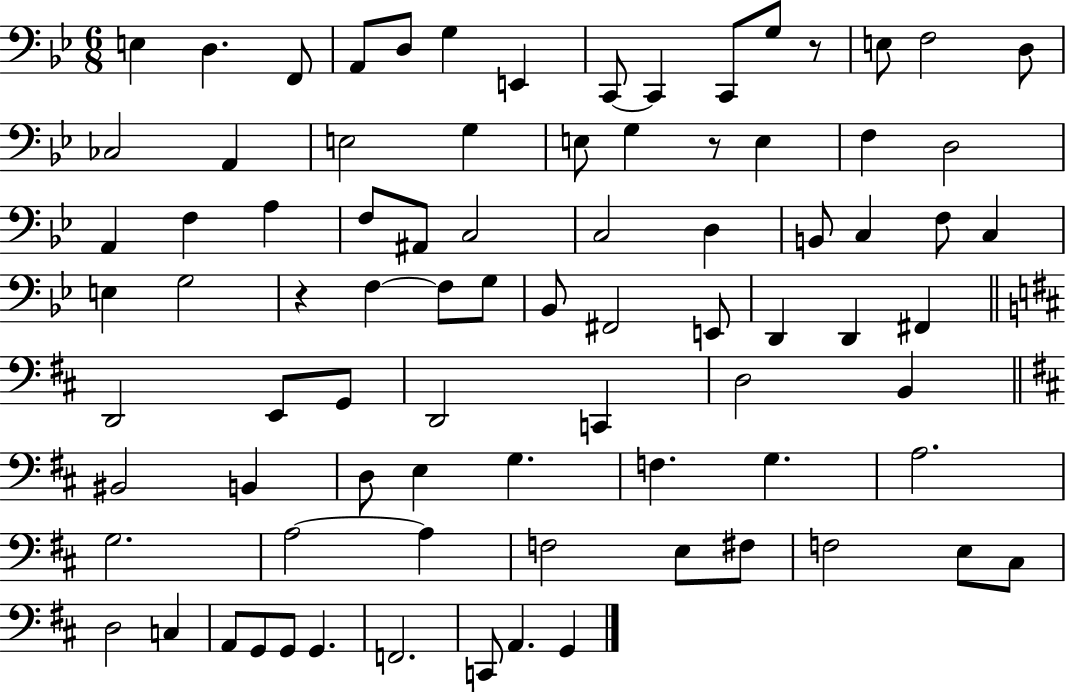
X:1
T:
M:6/8
L:1/8
K:Bb clef=bass
=E,2 D,3 F,, | A,, D, G,2 =E,,2 | C,,- C,,2 C,, G, z | =E, F,4 D, |
_C,4 A,,2 | =E,4 G,2 | =E, G,2 z =E,2 | F,2 D,4 |
A,,2 F,2 A,2 | F, ^A,, C,4 | C,4 D,2 | =B,, C,2 F, C,2 |
=E,2 G,4 | z2 F,2- F, G, | B,, ^F,,4 =E,, | D,,2 D,,2 ^F,,2 ||
K:D clef=bass
D,,4 E,, G,, | D,,4 =C,,2 | D,4 B,,2 ||
K:D clef=bass
^B,,4 =B,,2 | D, E,2 G,3 | =F,3 G,3 | A,6 |
G,6 | A,4- A,2 | =F,4 E, ^F, | =F,4 E, C, |
D,4 =C,2 | A,, G,, G,, G,,3 | =F,,6 | =C,, A,,3 G,,2 |]